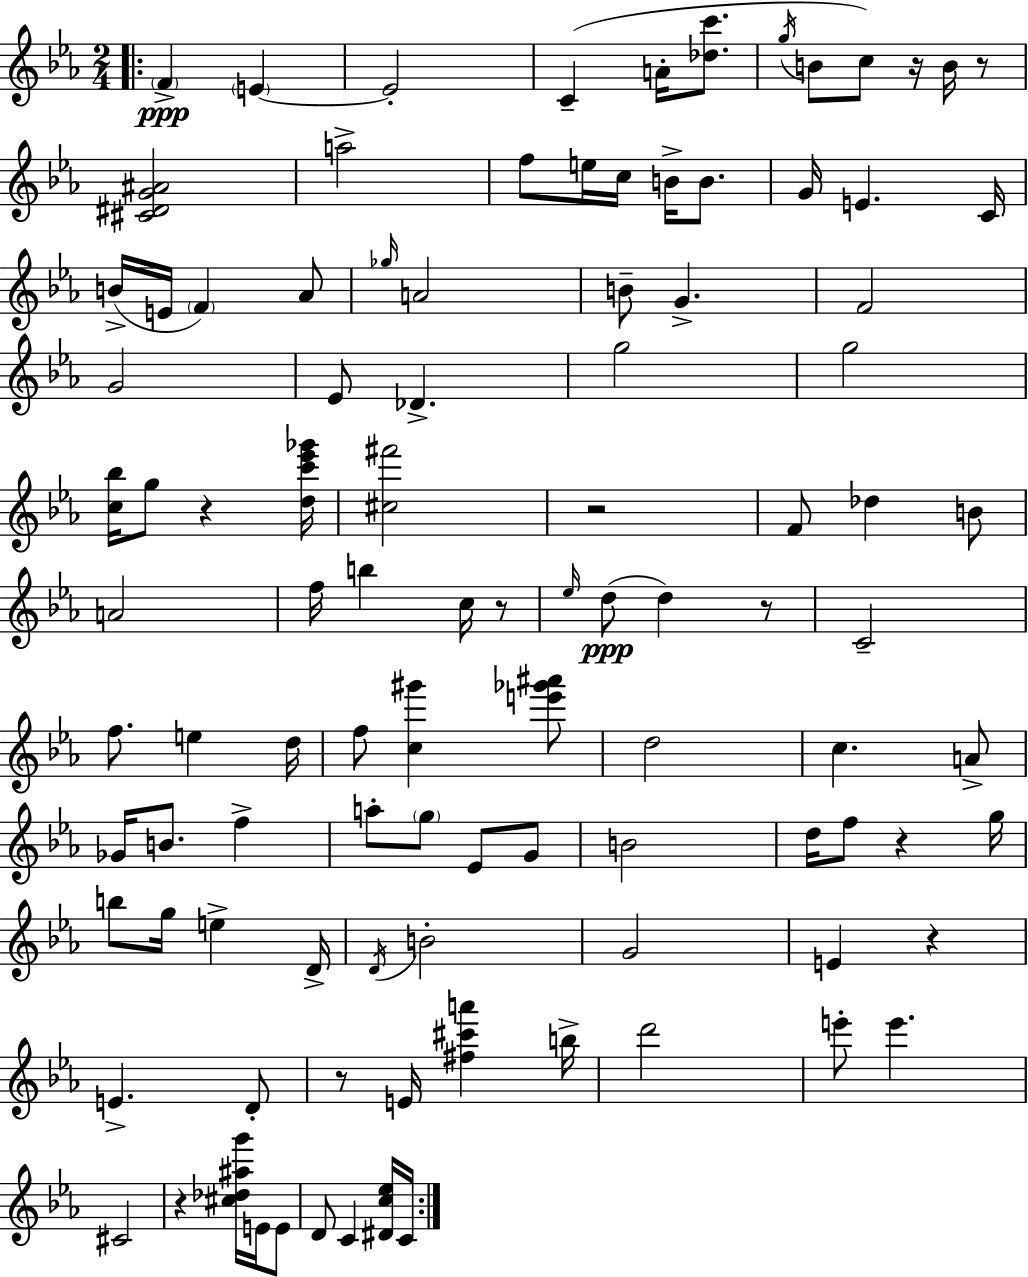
{
  \clef treble
  \numericTimeSignature
  \time 2/4
  \key c \minor
  \repeat volta 2 { \bar ".|:" \parenthesize f'4->\ppp \parenthesize e'4~ | e'2-. | c'4--( a'16-. <des'' c'''>8. | \acciaccatura { g''16 } b'8 c''8) r16 b'16 r8 | \break <cis' dis' g' ais'>2 | a''2-> | f''8 e''16 c''16 b'16-> b'8. | g'16 e'4. c'16 | \break b'16->( e'16 \parenthesize f'4) aes'8 | \grace { ges''16 } a'2 | b'8-- g'4.-> | f'2 | \break g'2 | ees'8 des'4.-> | g''2 | g''2 | \break <c'' bes''>16 g''8 r4 <d'' c''' ees''' ges'''>16 | <cis'' fis'''>2 | r2 | f'8 des''4 b'8 | \break a'2 | f''16 b''4 c''16 r8 | \grace { ees''16 }( d''8\ppp d''4) r8 | c'2-- | \break f''8. e''4 d''16 | f''8 <c'' gis'''>4 <e''' ges''' ais'''>8 | d''2 | c''4. a'8-> | \break ges'16 b'8. f''4-> | a''8-. \parenthesize g''8 ees'8 g'8 | b'2 | d''16 f''8 r4 g''16 | \break b''8 g''16 e''4-> d'16-> | \acciaccatura { d'16 } b'2-. | g'2 | e'4 r4 | \break e'4.-> d'8-. | r8 e'16 <fis'' cis''' a'''>4 b''16-> | d'''2 | e'''8-. e'''4. | \break cis'2 | r4 <cis'' des'' ais'' g'''>16 e'16 e'8 | d'8 c'4 <dis' c'' ees''>16 c'16 | }
}